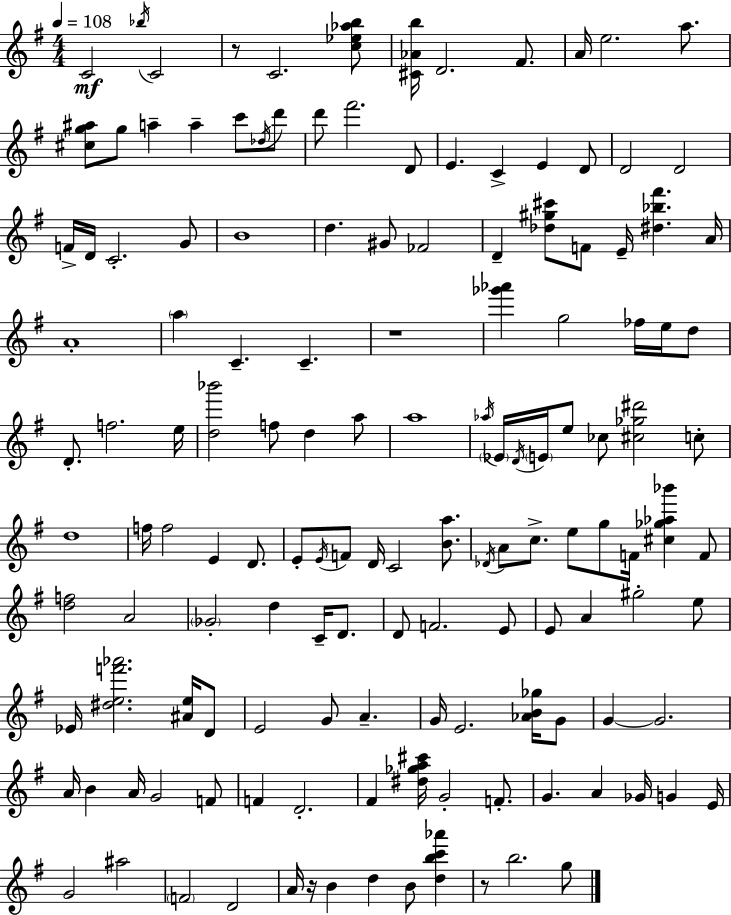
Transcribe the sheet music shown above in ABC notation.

X:1
T:
M:4/4
L:1/8
Q:1/4=108
K:Em
!mf!C4 {/_b/2} C4 | z C6 [c_e_ab] | [^C_Ab]/2 D6 F3/2 | A/2 e6 a3/2 |
[^cg^a] g !tenuto!=a2 !tenuto!=a2 =c' {/_d/2} =d' | d' f'6 D | E3 !accent!C2 E2 D | D4 D4 |
!accent!=F/2 D/2 .C6 G | B8 | d3 ^G _F4 | !tenuto!D2 [_d^g^c'] =F !tenuto!E/2 [^d_b^f']3 A/2 |
.A8 | a2 !tenuto!C3 !tenuto!C3 | z8 | [_g'_a']2 =g4 _f/2 e/2 d |
.D3/2 =f6 e/2 | [d_b']4 =f d2 a | a8 | {/_a/2} _E/2 {/D/2} =E/2 =e _c [^c_g^d']4 .=c |
d8 | =f/2 =f4 E2 D3/2 | .E {/E/2} =F D/2 C4 [Ba]3/2 | {/_D/2} A !accent!c3/2 e g =F/2 [^c_g_a_b']2 =F |
[d=f]4 A4 | ._G4 d2 !tenuto!C/2 D3/2 | D =F6 E | E A2 .^g4 e |
_E/2 [^d=e=f'_a']6 [^A=e]/2 =D | E4 G !tenuto!A3 | G/2 E6 [_AB_g]/2 =G | G2- G6 |
A/2 B2 A/2 G4 =F | =F2 .D6 | F2 [^d_ga^c']/2 .=G4 .=F3/2 | G3 A2 _G/2 =G2 E/2 |
G4 ^a4 | =F4 D4 | A/2 z/2 B2 d2 B [dbc'_a']2 | z b6 g |]